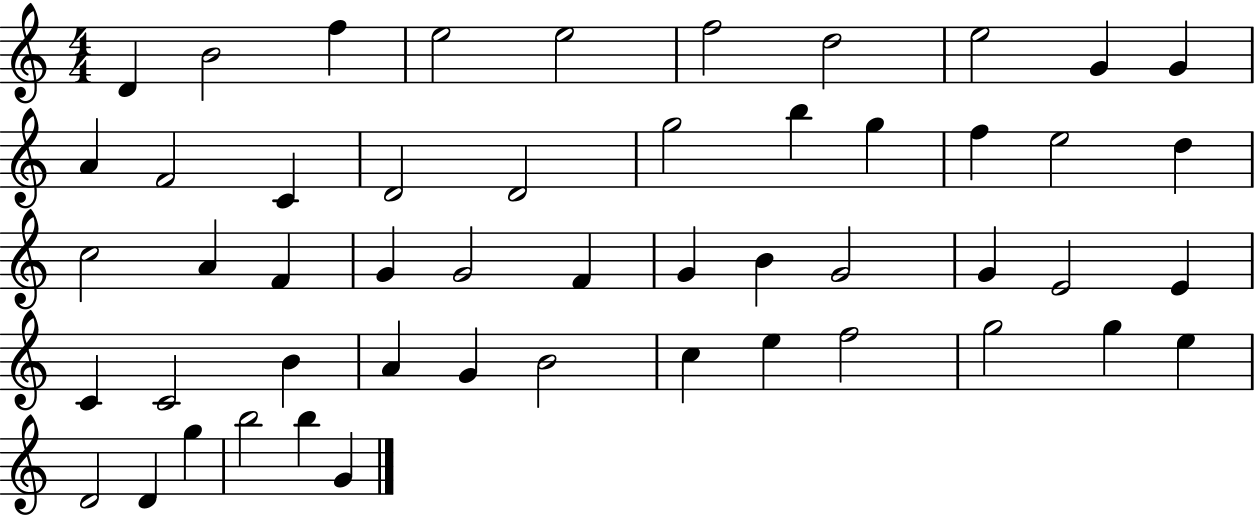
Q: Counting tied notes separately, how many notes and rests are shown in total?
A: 51